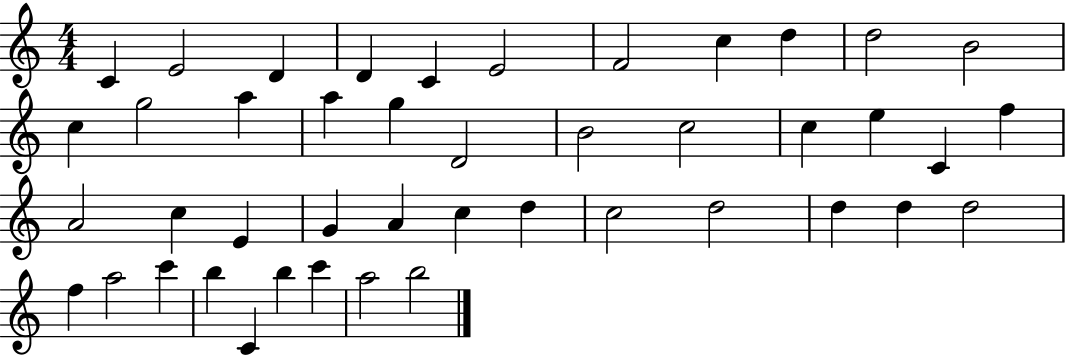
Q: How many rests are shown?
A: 0